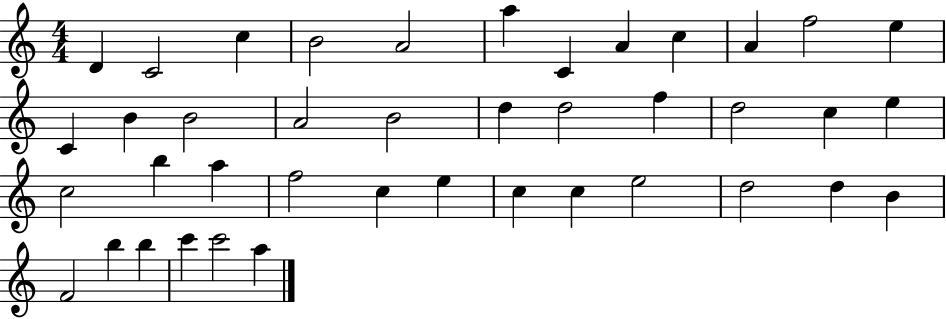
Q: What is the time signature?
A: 4/4